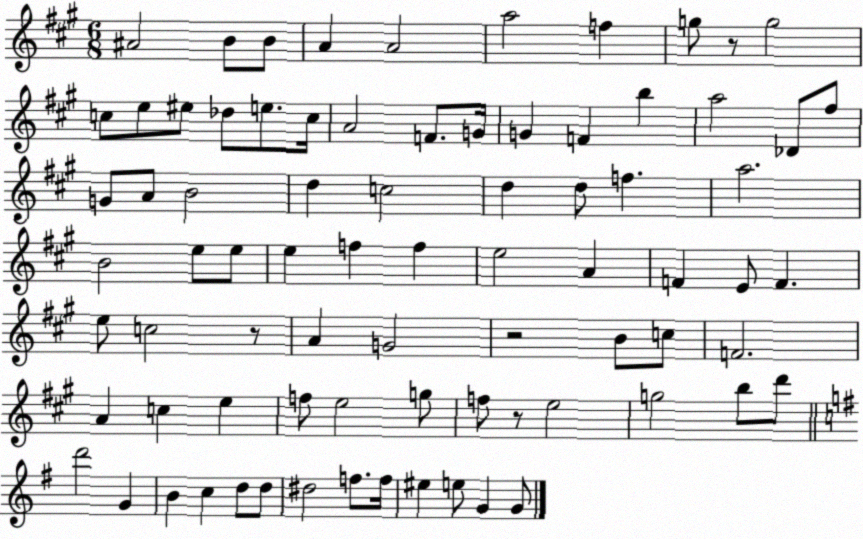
X:1
T:
M:6/8
L:1/8
K:A
^A4 B B | A2 A4 | a4 =f2 | =g z =g4 |
=c e ^e _d =e3/2 =c/2 | A4 =F3/2 =G/2 | =G2 =F2 b2 | a4 _D f |
=G A B4 | d2 =c4 | d2 d =f3 | a6 |
B4 e e | e2 =f2 =f2 | e4 A2 | =F2 E =F3 |
e =c4 z | A2 =G4 | z4 B =c | =F6 |
A2 =c2 e2 | =f e4 =g | =f z e4 | =g4 b d' ||
K:Em
d'4 G2 | B2 c2 d d | ^d4 =f3/2 =f/2 | ^e2 =e G2 G |]